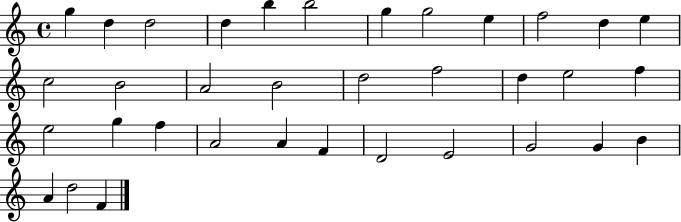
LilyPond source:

{
  \clef treble
  \time 4/4
  \defaultTimeSignature
  \key c \major
  g''4 d''4 d''2 | d''4 b''4 b''2 | g''4 g''2 e''4 | f''2 d''4 e''4 | \break c''2 b'2 | a'2 b'2 | d''2 f''2 | d''4 e''2 f''4 | \break e''2 g''4 f''4 | a'2 a'4 f'4 | d'2 e'2 | g'2 g'4 b'4 | \break a'4 d''2 f'4 | \bar "|."
}